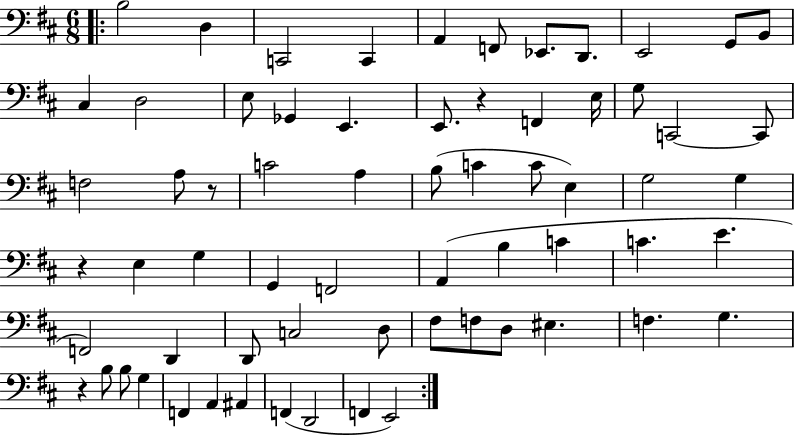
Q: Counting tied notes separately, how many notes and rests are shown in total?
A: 66